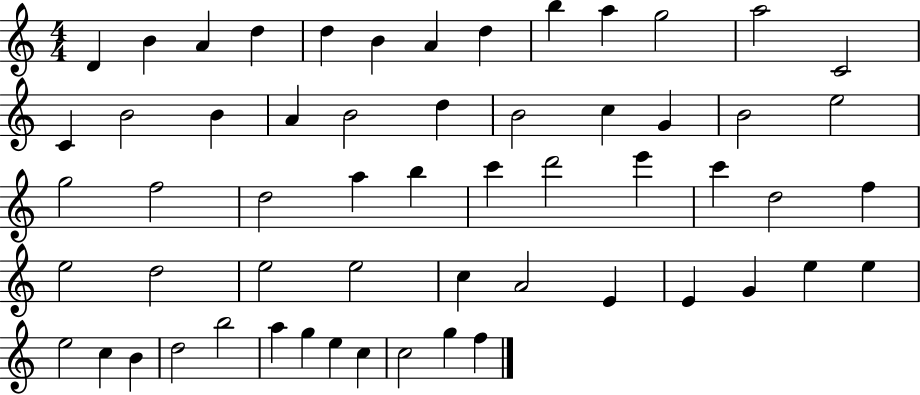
D4/q B4/q A4/q D5/q D5/q B4/q A4/q D5/q B5/q A5/q G5/h A5/h C4/h C4/q B4/h B4/q A4/q B4/h D5/q B4/h C5/q G4/q B4/h E5/h G5/h F5/h D5/h A5/q B5/q C6/q D6/h E6/q C6/q D5/h F5/q E5/h D5/h E5/h E5/h C5/q A4/h E4/q E4/q G4/q E5/q E5/q E5/h C5/q B4/q D5/h B5/h A5/q G5/q E5/q C5/q C5/h G5/q F5/q